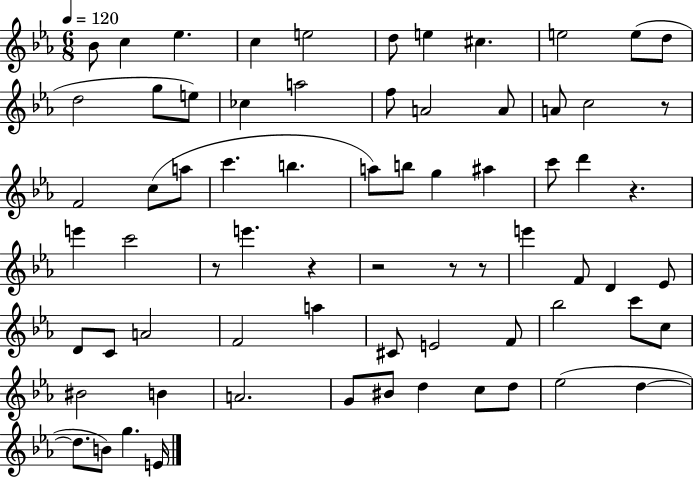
Bb4/e C5/q Eb5/q. C5/q E5/h D5/e E5/q C#5/q. E5/h E5/e D5/e D5/h G5/e E5/e Cb5/q A5/h F5/e A4/h A4/e A4/e C5/h R/e F4/h C5/e A5/e C6/q. B5/q. A5/e B5/e G5/q A#5/q C6/e D6/q R/q. E6/q C6/h R/e E6/q. R/q R/h R/e R/e E6/q F4/e D4/q Eb4/e D4/e C4/e A4/h F4/h A5/q C#4/e E4/h F4/e Bb5/h C6/e C5/e B#4/h B4/q A4/h. G4/e B#4/e D5/q C5/e D5/e Eb5/h D5/q D5/e. B4/e G5/q. E4/s